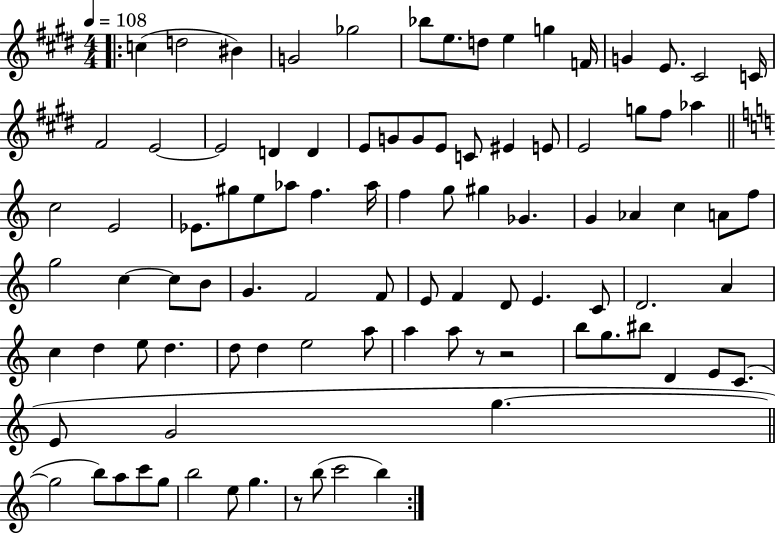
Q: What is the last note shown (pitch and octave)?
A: B5